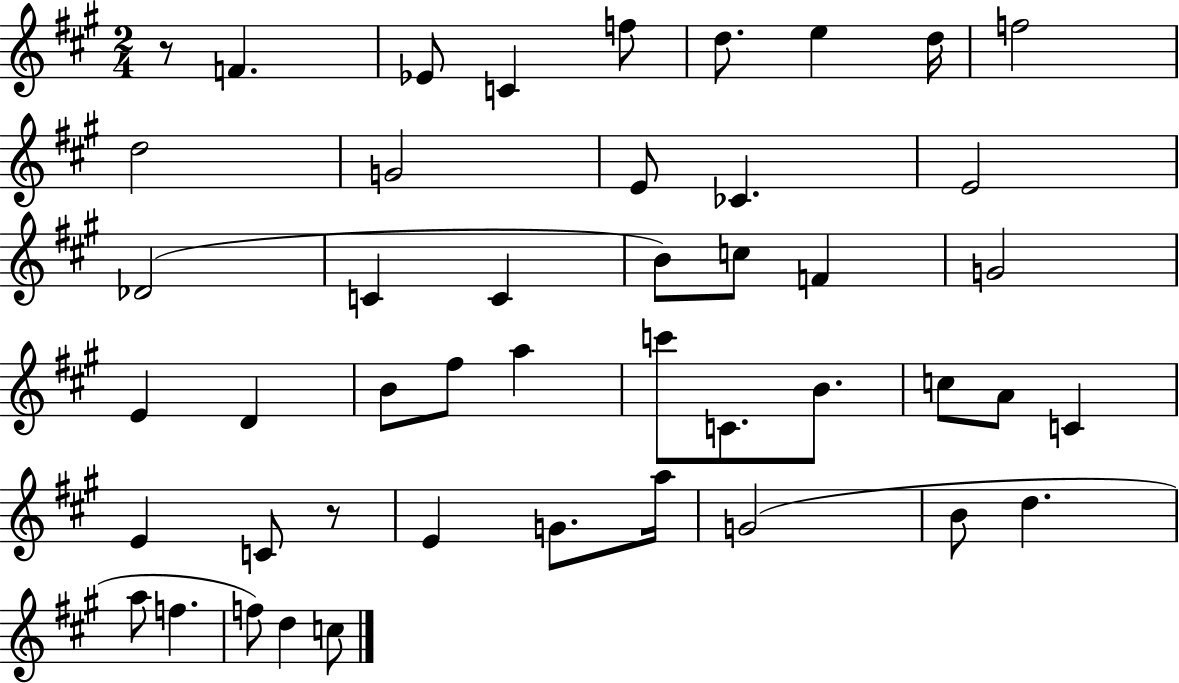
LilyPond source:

{
  \clef treble
  \numericTimeSignature
  \time 2/4
  \key a \major
  r8 f'4. | ees'8 c'4 f''8 | d''8. e''4 d''16 | f''2 | \break d''2 | g'2 | e'8 ces'4. | e'2 | \break des'2( | c'4 c'4 | b'8) c''8 f'4 | g'2 | \break e'4 d'4 | b'8 fis''8 a''4 | c'''8 c'8. b'8. | c''8 a'8 c'4 | \break e'4 c'8 r8 | e'4 g'8. a''16 | g'2( | b'8 d''4. | \break a''8 f''4. | f''8) d''4 c''8 | \bar "|."
}